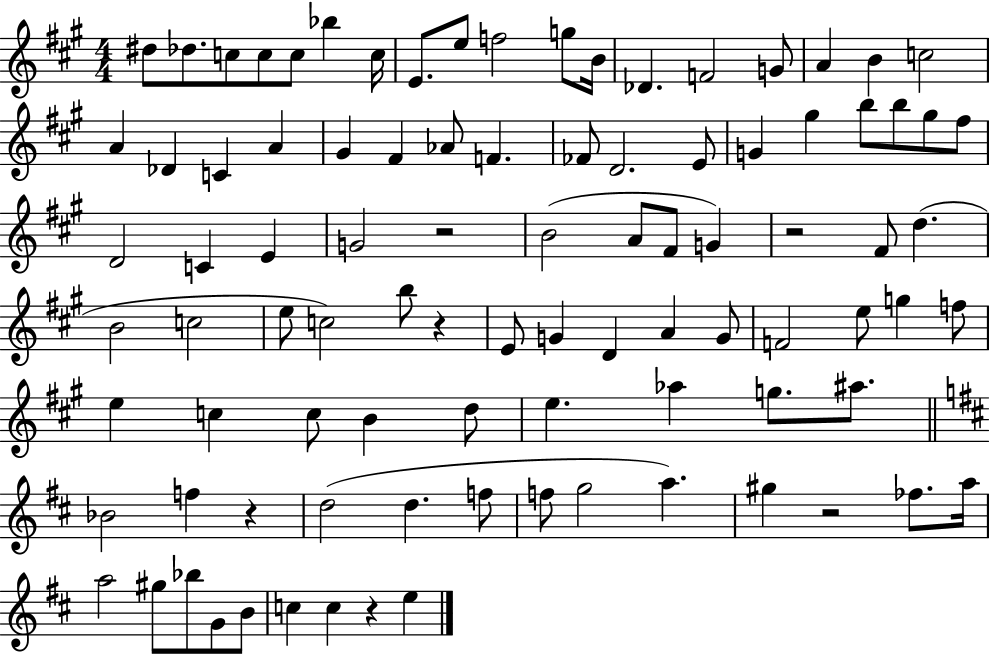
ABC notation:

X:1
T:
M:4/4
L:1/8
K:A
^d _d3/2 =c =c =c _b2 =c/2 | E3/2 e =f4 =g B/2 | _D3 =F4 =G | A2 B2 =c4 |
A2 _D2 =C2 A2 | G2 F2 _A =F3 | _F D6 E | =G2 ^g2 b b ^g f |
D4 =C2 E2 | =G4 z4 | (B4 A F =G2) | z4 F (d3 |
B4 =c4 | e =c4) b z2 | E =G2 D2 A2 =G | =F4 e =g2 =f |
e2 =c2 =c B2 d | e3 _a2 =g3/2 ^a3/2 ||
K:D
_B4 =f2 z2 | (d4 d3 =f | =f g4 a3) | ^g2 z4 _f3/2 a/2 |
a4 ^g _b =G =B | =c2 =c2 z2 e2 |]